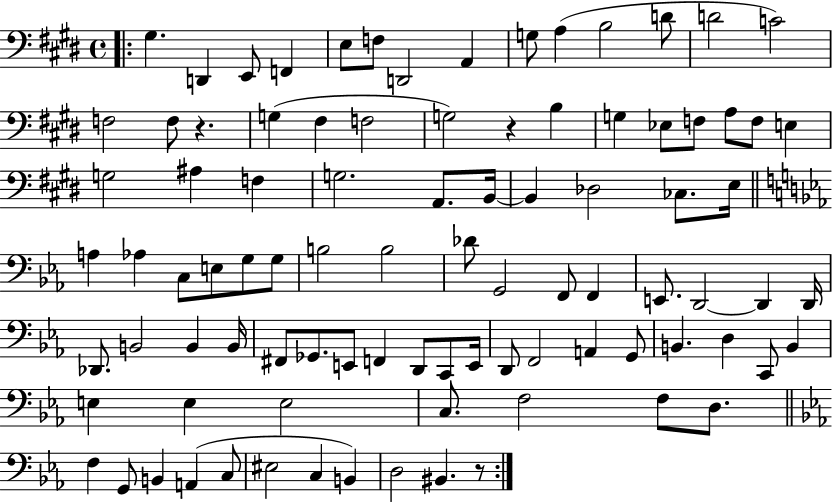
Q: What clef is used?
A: bass